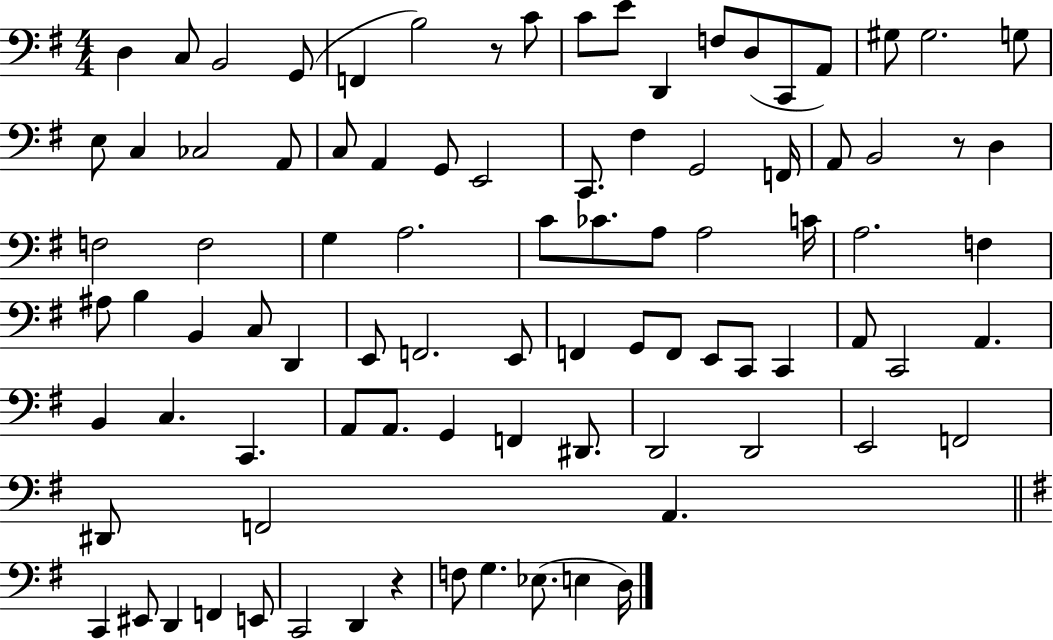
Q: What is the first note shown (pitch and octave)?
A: D3